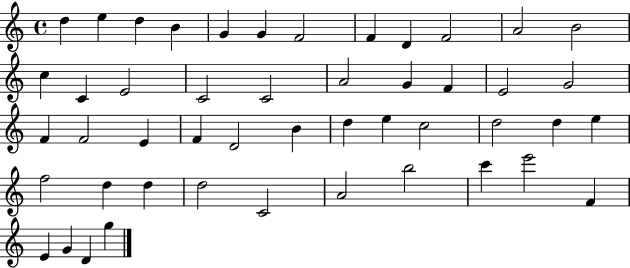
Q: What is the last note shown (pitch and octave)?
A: G5